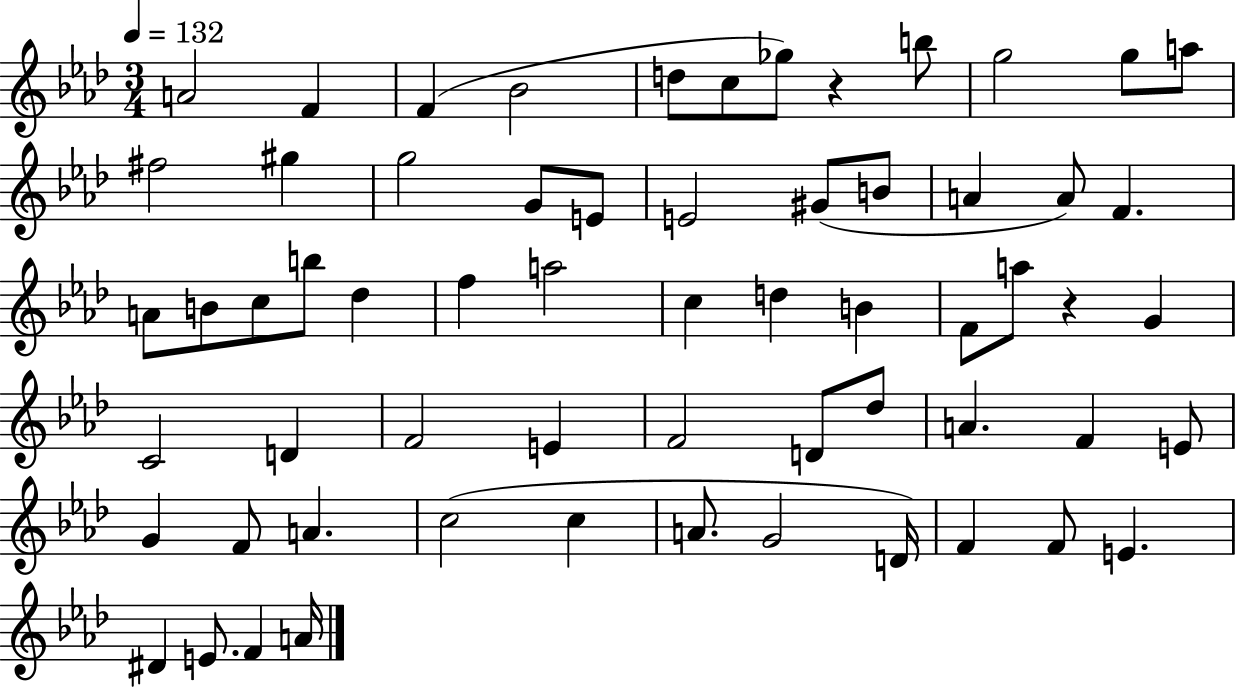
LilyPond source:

{
  \clef treble
  \numericTimeSignature
  \time 3/4
  \key aes \major
  \tempo 4 = 132
  a'2 f'4 | f'4( bes'2 | d''8 c''8 ges''8) r4 b''8 | g''2 g''8 a''8 | \break fis''2 gis''4 | g''2 g'8 e'8 | e'2 gis'8( b'8 | a'4 a'8) f'4. | \break a'8 b'8 c''8 b''8 des''4 | f''4 a''2 | c''4 d''4 b'4 | f'8 a''8 r4 g'4 | \break c'2 d'4 | f'2 e'4 | f'2 d'8 des''8 | a'4. f'4 e'8 | \break g'4 f'8 a'4. | c''2( c''4 | a'8. g'2 d'16) | f'4 f'8 e'4. | \break dis'4 e'8. f'4 a'16 | \bar "|."
}